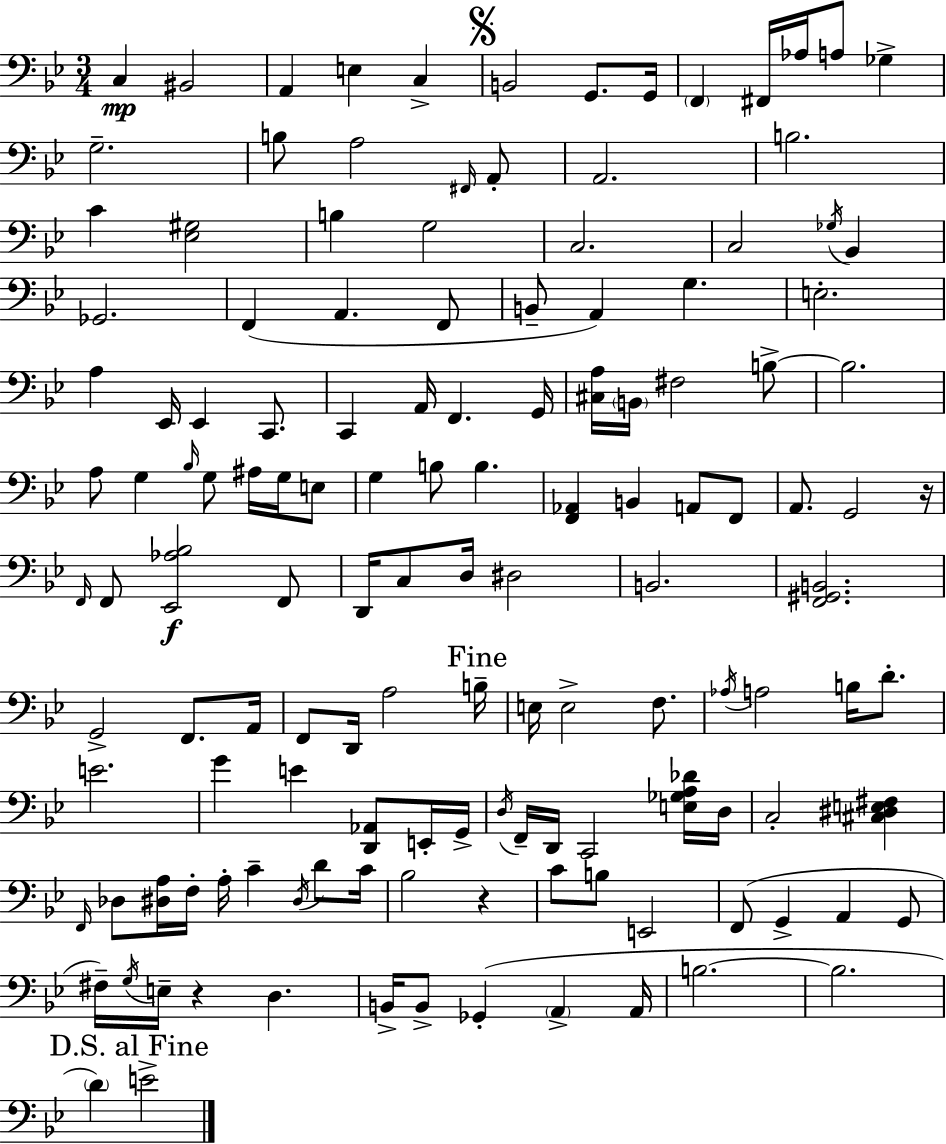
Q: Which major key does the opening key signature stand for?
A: Bb major